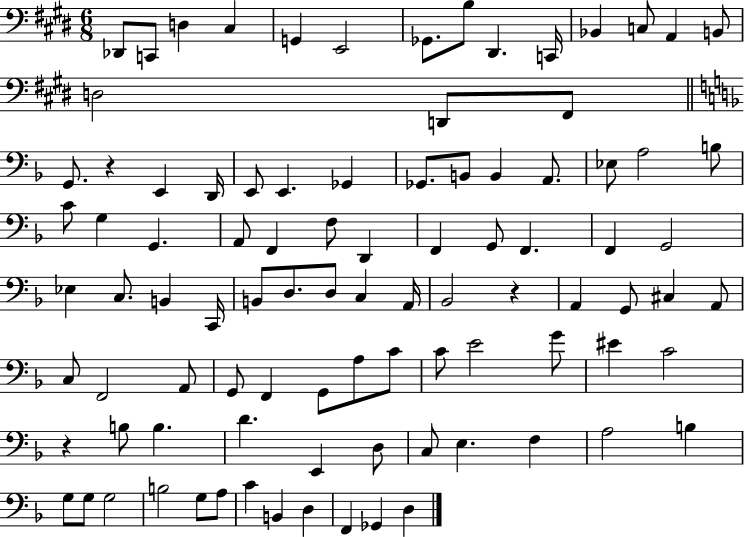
Db2/e C2/e D3/q C#3/q G2/q E2/h Gb2/e. B3/e D#2/q. C2/s Bb2/q C3/e A2/q B2/e D3/h D2/e F#2/e G2/e. R/q E2/q D2/s E2/e E2/q. Gb2/q Gb2/e. B2/e B2/q A2/e. Eb3/e A3/h B3/e C4/e G3/q G2/q. A2/e F2/q F3/e D2/q F2/q G2/e F2/q. F2/q G2/h Eb3/q C3/e. B2/q C2/s B2/e D3/e. D3/e C3/q A2/s Bb2/h R/q A2/q G2/e C#3/q A2/e C3/e F2/h A2/e G2/e F2/q G2/e A3/e C4/e C4/e E4/h G4/e E#4/q C4/h R/q B3/e B3/q. D4/q. E2/q D3/e C3/e E3/q. F3/q A3/h B3/q G3/e G3/e G3/h B3/h G3/e A3/e C4/q B2/q D3/q F2/q Gb2/q D3/q